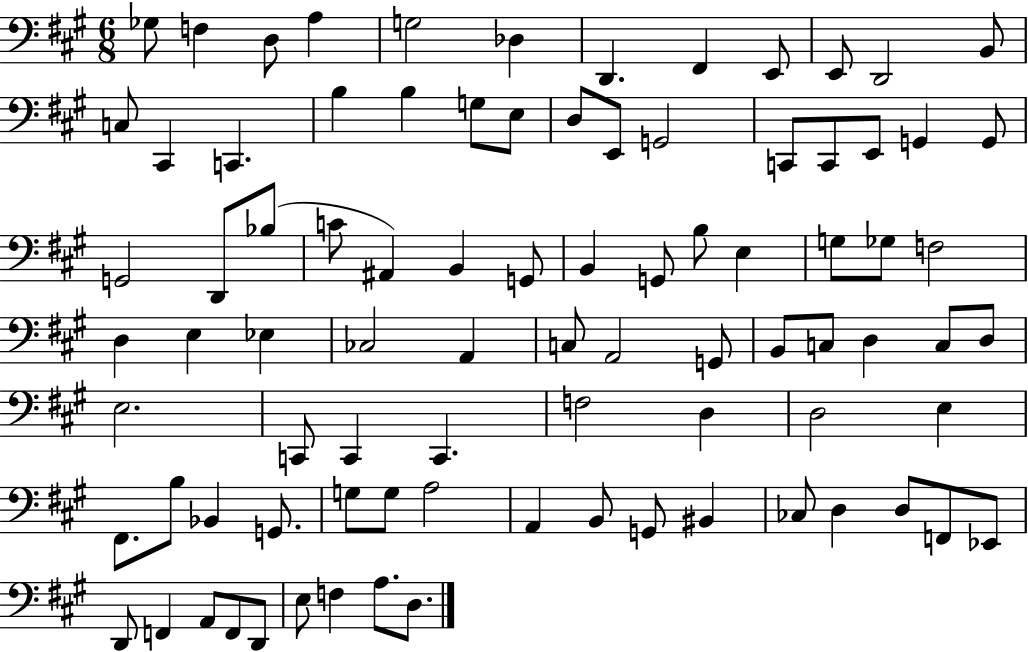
Gb3/e F3/q D3/e A3/q G3/h Db3/q D2/q. F#2/q E2/e E2/e D2/h B2/e C3/e C#2/q C2/q. B3/q B3/q G3/e E3/e D3/e E2/e G2/h C2/e C2/e E2/e G2/q G2/e G2/h D2/e Bb3/e C4/e A#2/q B2/q G2/e B2/q G2/e B3/e E3/q G3/e Gb3/e F3/h D3/q E3/q Eb3/q Cb3/h A2/q C3/e A2/h G2/e B2/e C3/e D3/q C3/e D3/e E3/h. C2/e C2/q C2/q. F3/h D3/q D3/h E3/q F#2/e. B3/e Bb2/q G2/e. G3/e G3/e A3/h A2/q B2/e G2/e B#2/q Cb3/e D3/q D3/e F2/e Eb2/e D2/e F2/q A2/e F2/e D2/e E3/e F3/q A3/e. D3/e.